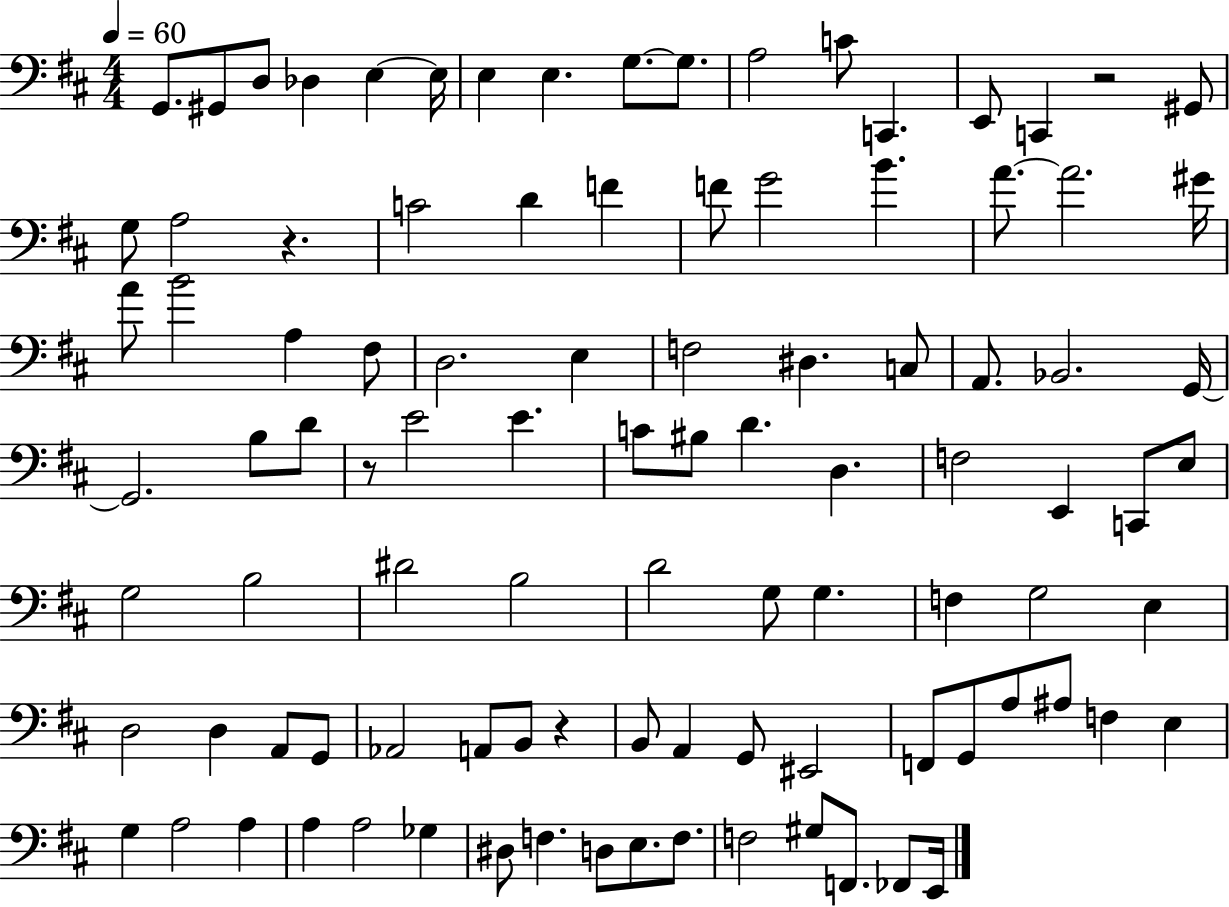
{
  \clef bass
  \numericTimeSignature
  \time 4/4
  \key d \major
  \tempo 4 = 60
  g,8. gis,8 d8 des4 e4~ e16 | e4 e4. g8.~ g8. | a2 c'8 c,4. | e,8 c,4 r2 gis,8 | \break g8 a2 r4. | c'2 d'4 f'4 | f'8 g'2 b'4. | a'8.~ a'2. gis'16 | \break a'8 b'2 a4 fis8 | d2. e4 | f2 dis4. c8 | a,8. bes,2. g,16~ | \break g,2. b8 d'8 | r8 e'2 e'4. | c'8 bis8 d'4. d4. | f2 e,4 c,8 e8 | \break g2 b2 | dis'2 b2 | d'2 g8 g4. | f4 g2 e4 | \break d2 d4 a,8 g,8 | aes,2 a,8 b,8 r4 | b,8 a,4 g,8 eis,2 | f,8 g,8 a8 ais8 f4 e4 | \break g4 a2 a4 | a4 a2 ges4 | dis8 f4. d8 e8. f8. | f2 gis8 f,8. fes,8 e,16 | \break \bar "|."
}